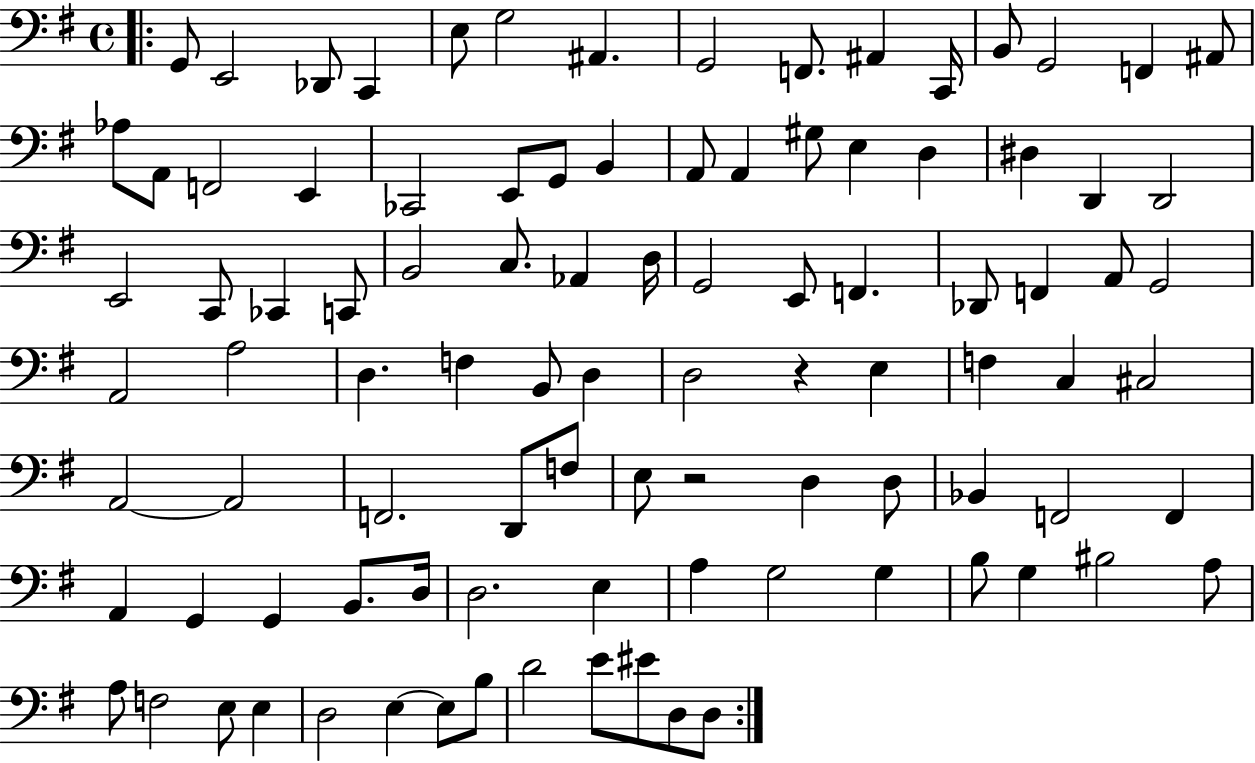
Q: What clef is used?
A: bass